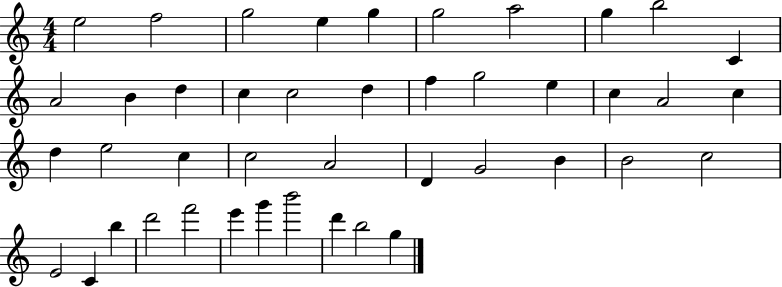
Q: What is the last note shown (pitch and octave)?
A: G5